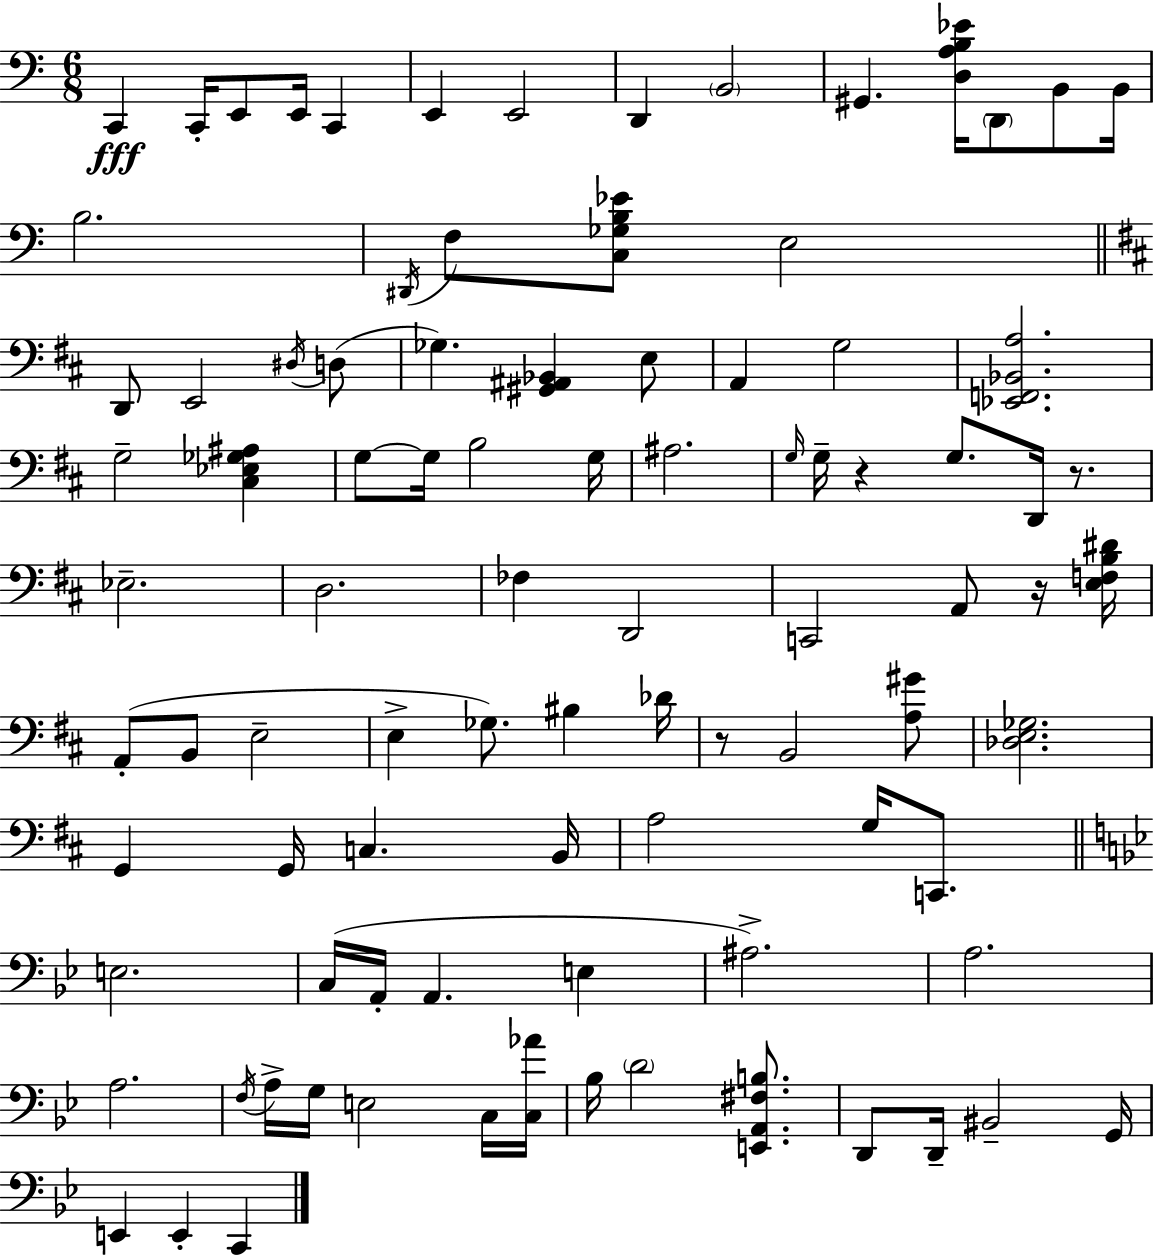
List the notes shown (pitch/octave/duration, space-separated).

C2/q C2/s E2/e E2/s C2/q E2/q E2/h D2/q B2/h G#2/q. [D3,A3,B3,Eb4]/s D2/e B2/e B2/s B3/h. {D#2/s} F3/e [C3,Gb3,B3,Eb4]/e E3/h D2/e E2/h {D#3/s} D3/e Gb3/q. [G#2,A#2,Bb2]/q E3/e A2/q G3/h [Eb2,F2,Bb2,A3]/h. G3/h [C#3,Eb3,Gb3,A#3]/q G3/e G3/s B3/h G3/s A#3/h. {G3/s} G3/s R/q G3/e. D2/s R/e. Eb3/h. D3/h. Fb3/q D2/h C2/h A2/e R/s [E3,F3,B3,D#4]/s A2/e B2/e E3/h E3/q Gb3/e. B#3/q Db4/s R/e B2/h [A3,G#4]/e [Db3,E3,Gb3]/h. G2/q G2/s C3/q. B2/s A3/h G3/s C2/e. E3/h. C3/s A2/s A2/q. E3/q A#3/h. A3/h. A3/h. {F3/s} A3/s G3/s E3/h C3/s [C3,Ab4]/s Bb3/s D4/h [E2,A2,F#3,B3]/e. D2/e D2/s B#2/h G2/s E2/q E2/q C2/q